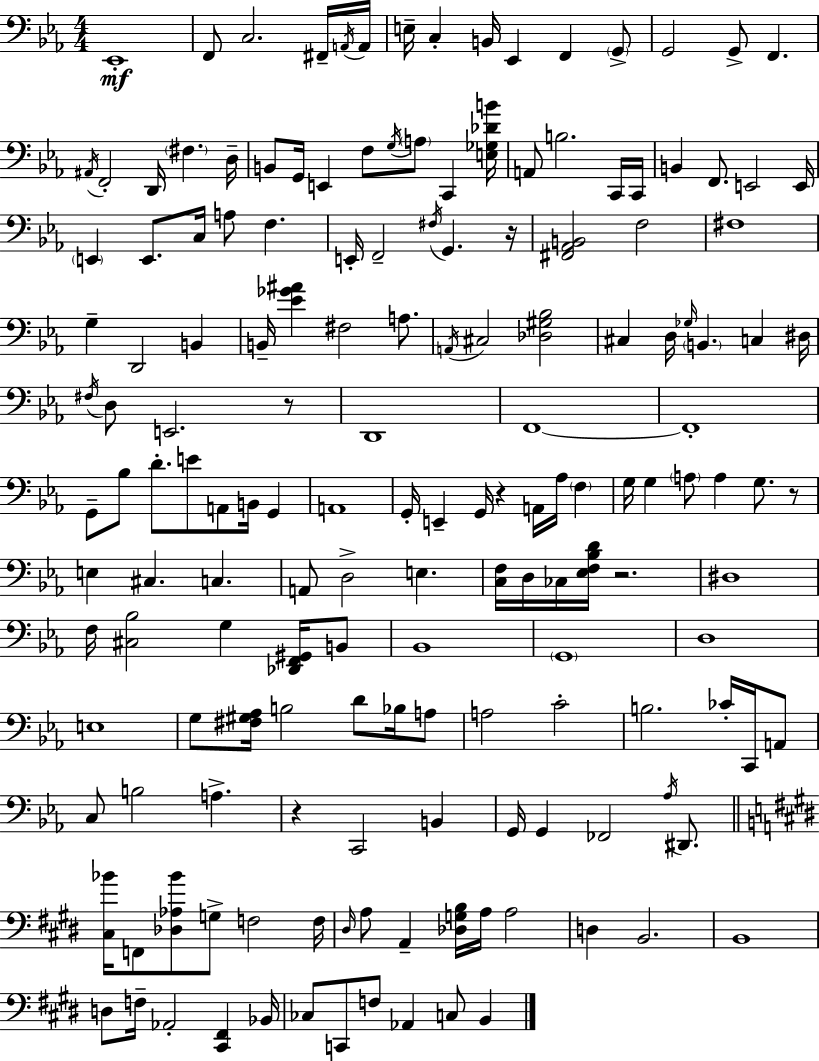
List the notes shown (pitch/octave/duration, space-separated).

Eb2/w F2/e C3/h. F#2/s {A2/s} A2/s E3/s C3/q B2/s Eb2/q F2/q G2/e G2/h G2/e F2/q. {A#2/s} F2/h D2/s F#3/q. D3/s B2/e G2/s E2/q F3/e {G3/s} A3/e C2/q [E3,Gb3,Db4,B4]/s A2/e B3/h. C2/s C2/s B2/q F2/e. E2/h E2/s E2/q E2/e. C3/s A3/e F3/q. E2/s F2/h {F#3/s} G2/q. R/s [F#2,Ab2,B2]/h F3/h F#3/w G3/q D2/h B2/q B2/s [Eb4,Gb4,A#4]/q F#3/h A3/e. {A2/s} C#3/h [Db3,G#3,Bb3]/h C#3/q D3/s {Gb3/s} B2/q. C3/q D#3/s {F#3/s} D3/e E2/h. R/e D2/w F2/w F2/w G2/e Bb3/e D4/e. E4/e A2/e B2/s G2/q A2/w G2/s E2/q G2/s R/q A2/s Ab3/s F3/q G3/s G3/q A3/e A3/q G3/e. R/e E3/q C#3/q. C3/q. A2/e D3/h E3/q. [C3,F3]/s D3/s Cb3/s [Eb3,F3,Bb3,D4]/s R/h. D#3/w F3/s [C#3,Bb3]/h G3/q [Db2,F2,G#2]/s B2/e Bb2/w G2/w D3/w E3/w G3/e [F#3,G#3,Ab3]/s B3/h D4/e Bb3/s A3/e A3/h C4/h B3/h. Cb4/s C2/s A2/e C3/e B3/h A3/q. R/q C2/h B2/q G2/s G2/q Fb2/h {Ab3/s} D#2/e. [C#3,Bb4]/s F2/e [Db3,Ab3,Bb4]/e G3/e F3/h F3/s {D#3/s} A3/e A2/q [Db3,G3,B3]/s A3/s A3/h D3/q B2/h. B2/w D3/e F3/s Ab2/h [C#2,F#2]/q Bb2/s Cb3/e C2/e F3/e Ab2/q C3/e B2/q